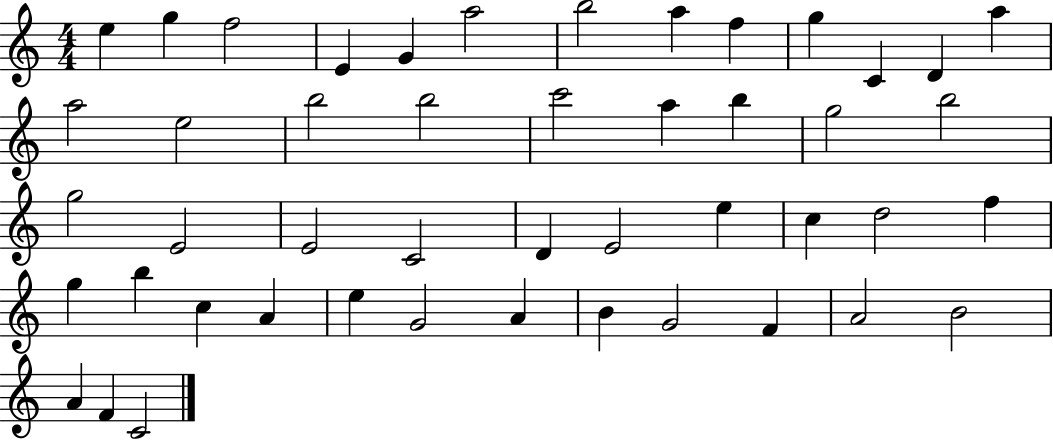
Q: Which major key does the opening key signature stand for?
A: C major